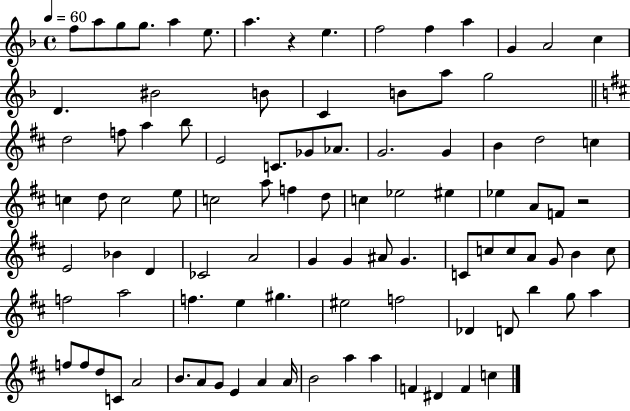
F5/e A5/e G5/e G5/e. A5/q E5/e. A5/q. R/q E5/q. F5/h F5/q A5/q G4/q A4/h C5/q D4/q. B#4/h B4/e C4/q B4/e A5/e G5/h D5/h F5/e A5/q B5/e E4/h C4/e. Gb4/e Ab4/e. G4/h. G4/q B4/q D5/h C5/q C5/q D5/e C5/h E5/e C5/h A5/e F5/q D5/e C5/q Eb5/h E#5/q Eb5/q A4/e F4/e R/h E4/h Bb4/q D4/q Cb4/h A4/h G4/q G4/q A#4/e G4/q. C4/e C5/e C5/e A4/e G4/e B4/q C5/e F5/h A5/h F5/q. E5/q G#5/q. E#5/h F5/h Db4/q D4/e B5/q G5/e A5/q F5/e F5/e D5/e C4/e A4/h B4/e. A4/e G4/e E4/q A4/q A4/s B4/h A5/q A5/q F4/q D#4/q F4/q C5/q